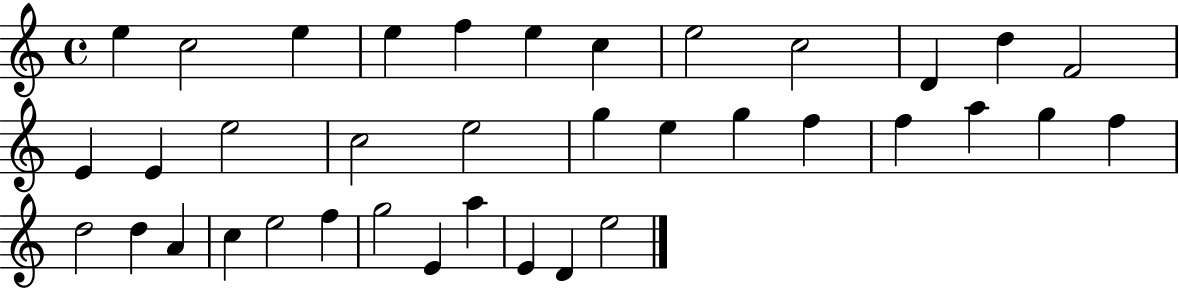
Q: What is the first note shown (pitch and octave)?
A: E5